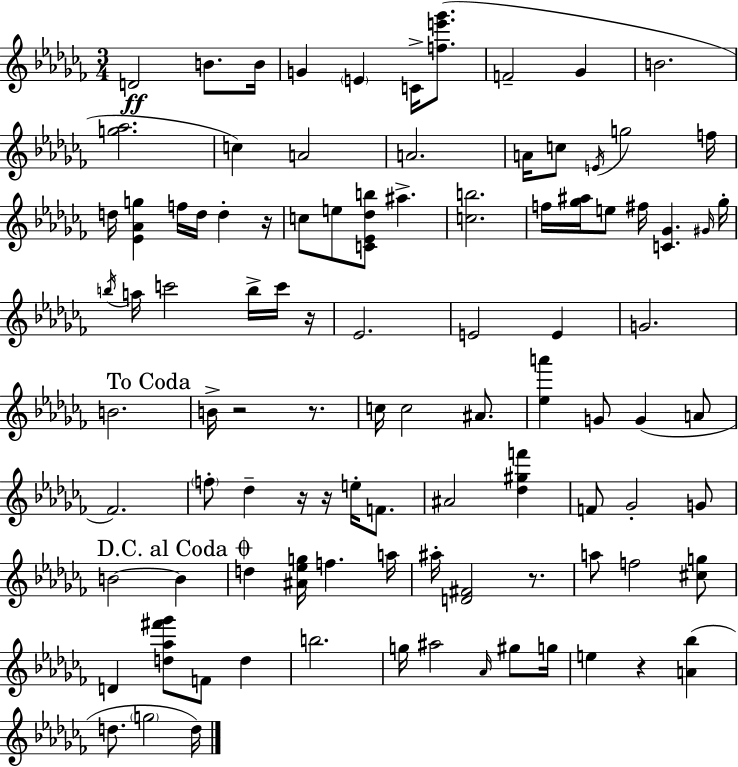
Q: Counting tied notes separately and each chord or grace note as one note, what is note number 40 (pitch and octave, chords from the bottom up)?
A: B5